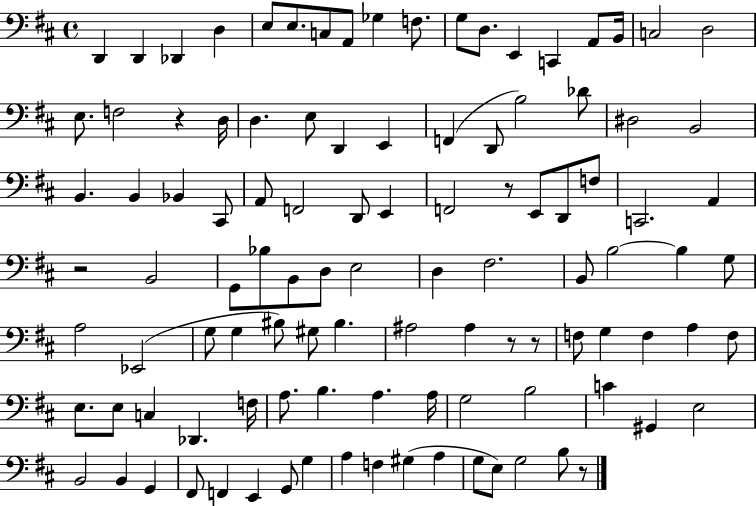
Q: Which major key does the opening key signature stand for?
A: D major